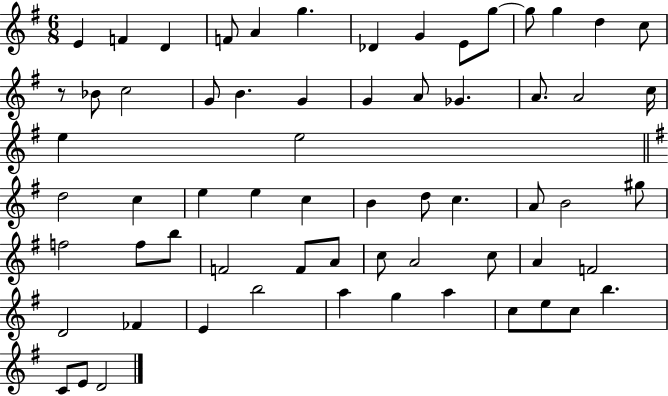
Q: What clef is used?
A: treble